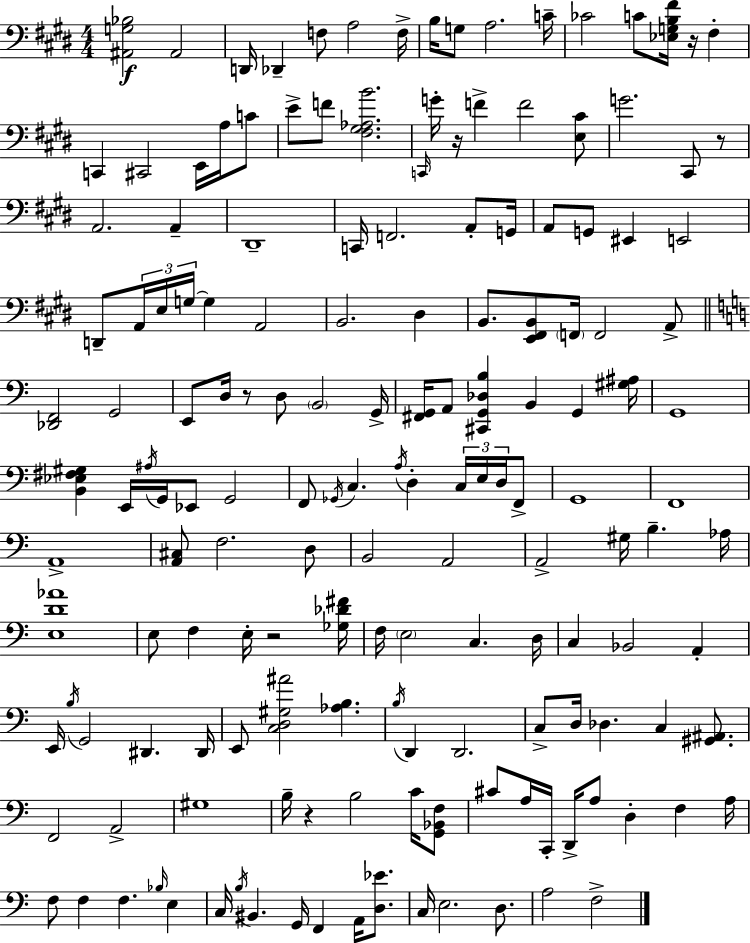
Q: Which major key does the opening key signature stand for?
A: E major